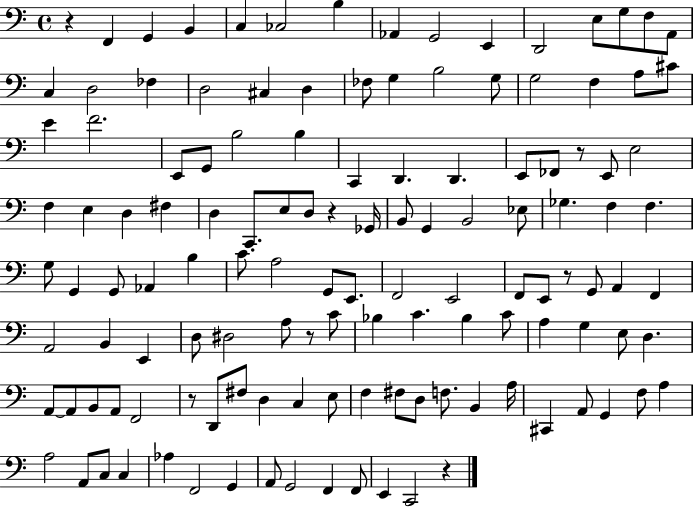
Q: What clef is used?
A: bass